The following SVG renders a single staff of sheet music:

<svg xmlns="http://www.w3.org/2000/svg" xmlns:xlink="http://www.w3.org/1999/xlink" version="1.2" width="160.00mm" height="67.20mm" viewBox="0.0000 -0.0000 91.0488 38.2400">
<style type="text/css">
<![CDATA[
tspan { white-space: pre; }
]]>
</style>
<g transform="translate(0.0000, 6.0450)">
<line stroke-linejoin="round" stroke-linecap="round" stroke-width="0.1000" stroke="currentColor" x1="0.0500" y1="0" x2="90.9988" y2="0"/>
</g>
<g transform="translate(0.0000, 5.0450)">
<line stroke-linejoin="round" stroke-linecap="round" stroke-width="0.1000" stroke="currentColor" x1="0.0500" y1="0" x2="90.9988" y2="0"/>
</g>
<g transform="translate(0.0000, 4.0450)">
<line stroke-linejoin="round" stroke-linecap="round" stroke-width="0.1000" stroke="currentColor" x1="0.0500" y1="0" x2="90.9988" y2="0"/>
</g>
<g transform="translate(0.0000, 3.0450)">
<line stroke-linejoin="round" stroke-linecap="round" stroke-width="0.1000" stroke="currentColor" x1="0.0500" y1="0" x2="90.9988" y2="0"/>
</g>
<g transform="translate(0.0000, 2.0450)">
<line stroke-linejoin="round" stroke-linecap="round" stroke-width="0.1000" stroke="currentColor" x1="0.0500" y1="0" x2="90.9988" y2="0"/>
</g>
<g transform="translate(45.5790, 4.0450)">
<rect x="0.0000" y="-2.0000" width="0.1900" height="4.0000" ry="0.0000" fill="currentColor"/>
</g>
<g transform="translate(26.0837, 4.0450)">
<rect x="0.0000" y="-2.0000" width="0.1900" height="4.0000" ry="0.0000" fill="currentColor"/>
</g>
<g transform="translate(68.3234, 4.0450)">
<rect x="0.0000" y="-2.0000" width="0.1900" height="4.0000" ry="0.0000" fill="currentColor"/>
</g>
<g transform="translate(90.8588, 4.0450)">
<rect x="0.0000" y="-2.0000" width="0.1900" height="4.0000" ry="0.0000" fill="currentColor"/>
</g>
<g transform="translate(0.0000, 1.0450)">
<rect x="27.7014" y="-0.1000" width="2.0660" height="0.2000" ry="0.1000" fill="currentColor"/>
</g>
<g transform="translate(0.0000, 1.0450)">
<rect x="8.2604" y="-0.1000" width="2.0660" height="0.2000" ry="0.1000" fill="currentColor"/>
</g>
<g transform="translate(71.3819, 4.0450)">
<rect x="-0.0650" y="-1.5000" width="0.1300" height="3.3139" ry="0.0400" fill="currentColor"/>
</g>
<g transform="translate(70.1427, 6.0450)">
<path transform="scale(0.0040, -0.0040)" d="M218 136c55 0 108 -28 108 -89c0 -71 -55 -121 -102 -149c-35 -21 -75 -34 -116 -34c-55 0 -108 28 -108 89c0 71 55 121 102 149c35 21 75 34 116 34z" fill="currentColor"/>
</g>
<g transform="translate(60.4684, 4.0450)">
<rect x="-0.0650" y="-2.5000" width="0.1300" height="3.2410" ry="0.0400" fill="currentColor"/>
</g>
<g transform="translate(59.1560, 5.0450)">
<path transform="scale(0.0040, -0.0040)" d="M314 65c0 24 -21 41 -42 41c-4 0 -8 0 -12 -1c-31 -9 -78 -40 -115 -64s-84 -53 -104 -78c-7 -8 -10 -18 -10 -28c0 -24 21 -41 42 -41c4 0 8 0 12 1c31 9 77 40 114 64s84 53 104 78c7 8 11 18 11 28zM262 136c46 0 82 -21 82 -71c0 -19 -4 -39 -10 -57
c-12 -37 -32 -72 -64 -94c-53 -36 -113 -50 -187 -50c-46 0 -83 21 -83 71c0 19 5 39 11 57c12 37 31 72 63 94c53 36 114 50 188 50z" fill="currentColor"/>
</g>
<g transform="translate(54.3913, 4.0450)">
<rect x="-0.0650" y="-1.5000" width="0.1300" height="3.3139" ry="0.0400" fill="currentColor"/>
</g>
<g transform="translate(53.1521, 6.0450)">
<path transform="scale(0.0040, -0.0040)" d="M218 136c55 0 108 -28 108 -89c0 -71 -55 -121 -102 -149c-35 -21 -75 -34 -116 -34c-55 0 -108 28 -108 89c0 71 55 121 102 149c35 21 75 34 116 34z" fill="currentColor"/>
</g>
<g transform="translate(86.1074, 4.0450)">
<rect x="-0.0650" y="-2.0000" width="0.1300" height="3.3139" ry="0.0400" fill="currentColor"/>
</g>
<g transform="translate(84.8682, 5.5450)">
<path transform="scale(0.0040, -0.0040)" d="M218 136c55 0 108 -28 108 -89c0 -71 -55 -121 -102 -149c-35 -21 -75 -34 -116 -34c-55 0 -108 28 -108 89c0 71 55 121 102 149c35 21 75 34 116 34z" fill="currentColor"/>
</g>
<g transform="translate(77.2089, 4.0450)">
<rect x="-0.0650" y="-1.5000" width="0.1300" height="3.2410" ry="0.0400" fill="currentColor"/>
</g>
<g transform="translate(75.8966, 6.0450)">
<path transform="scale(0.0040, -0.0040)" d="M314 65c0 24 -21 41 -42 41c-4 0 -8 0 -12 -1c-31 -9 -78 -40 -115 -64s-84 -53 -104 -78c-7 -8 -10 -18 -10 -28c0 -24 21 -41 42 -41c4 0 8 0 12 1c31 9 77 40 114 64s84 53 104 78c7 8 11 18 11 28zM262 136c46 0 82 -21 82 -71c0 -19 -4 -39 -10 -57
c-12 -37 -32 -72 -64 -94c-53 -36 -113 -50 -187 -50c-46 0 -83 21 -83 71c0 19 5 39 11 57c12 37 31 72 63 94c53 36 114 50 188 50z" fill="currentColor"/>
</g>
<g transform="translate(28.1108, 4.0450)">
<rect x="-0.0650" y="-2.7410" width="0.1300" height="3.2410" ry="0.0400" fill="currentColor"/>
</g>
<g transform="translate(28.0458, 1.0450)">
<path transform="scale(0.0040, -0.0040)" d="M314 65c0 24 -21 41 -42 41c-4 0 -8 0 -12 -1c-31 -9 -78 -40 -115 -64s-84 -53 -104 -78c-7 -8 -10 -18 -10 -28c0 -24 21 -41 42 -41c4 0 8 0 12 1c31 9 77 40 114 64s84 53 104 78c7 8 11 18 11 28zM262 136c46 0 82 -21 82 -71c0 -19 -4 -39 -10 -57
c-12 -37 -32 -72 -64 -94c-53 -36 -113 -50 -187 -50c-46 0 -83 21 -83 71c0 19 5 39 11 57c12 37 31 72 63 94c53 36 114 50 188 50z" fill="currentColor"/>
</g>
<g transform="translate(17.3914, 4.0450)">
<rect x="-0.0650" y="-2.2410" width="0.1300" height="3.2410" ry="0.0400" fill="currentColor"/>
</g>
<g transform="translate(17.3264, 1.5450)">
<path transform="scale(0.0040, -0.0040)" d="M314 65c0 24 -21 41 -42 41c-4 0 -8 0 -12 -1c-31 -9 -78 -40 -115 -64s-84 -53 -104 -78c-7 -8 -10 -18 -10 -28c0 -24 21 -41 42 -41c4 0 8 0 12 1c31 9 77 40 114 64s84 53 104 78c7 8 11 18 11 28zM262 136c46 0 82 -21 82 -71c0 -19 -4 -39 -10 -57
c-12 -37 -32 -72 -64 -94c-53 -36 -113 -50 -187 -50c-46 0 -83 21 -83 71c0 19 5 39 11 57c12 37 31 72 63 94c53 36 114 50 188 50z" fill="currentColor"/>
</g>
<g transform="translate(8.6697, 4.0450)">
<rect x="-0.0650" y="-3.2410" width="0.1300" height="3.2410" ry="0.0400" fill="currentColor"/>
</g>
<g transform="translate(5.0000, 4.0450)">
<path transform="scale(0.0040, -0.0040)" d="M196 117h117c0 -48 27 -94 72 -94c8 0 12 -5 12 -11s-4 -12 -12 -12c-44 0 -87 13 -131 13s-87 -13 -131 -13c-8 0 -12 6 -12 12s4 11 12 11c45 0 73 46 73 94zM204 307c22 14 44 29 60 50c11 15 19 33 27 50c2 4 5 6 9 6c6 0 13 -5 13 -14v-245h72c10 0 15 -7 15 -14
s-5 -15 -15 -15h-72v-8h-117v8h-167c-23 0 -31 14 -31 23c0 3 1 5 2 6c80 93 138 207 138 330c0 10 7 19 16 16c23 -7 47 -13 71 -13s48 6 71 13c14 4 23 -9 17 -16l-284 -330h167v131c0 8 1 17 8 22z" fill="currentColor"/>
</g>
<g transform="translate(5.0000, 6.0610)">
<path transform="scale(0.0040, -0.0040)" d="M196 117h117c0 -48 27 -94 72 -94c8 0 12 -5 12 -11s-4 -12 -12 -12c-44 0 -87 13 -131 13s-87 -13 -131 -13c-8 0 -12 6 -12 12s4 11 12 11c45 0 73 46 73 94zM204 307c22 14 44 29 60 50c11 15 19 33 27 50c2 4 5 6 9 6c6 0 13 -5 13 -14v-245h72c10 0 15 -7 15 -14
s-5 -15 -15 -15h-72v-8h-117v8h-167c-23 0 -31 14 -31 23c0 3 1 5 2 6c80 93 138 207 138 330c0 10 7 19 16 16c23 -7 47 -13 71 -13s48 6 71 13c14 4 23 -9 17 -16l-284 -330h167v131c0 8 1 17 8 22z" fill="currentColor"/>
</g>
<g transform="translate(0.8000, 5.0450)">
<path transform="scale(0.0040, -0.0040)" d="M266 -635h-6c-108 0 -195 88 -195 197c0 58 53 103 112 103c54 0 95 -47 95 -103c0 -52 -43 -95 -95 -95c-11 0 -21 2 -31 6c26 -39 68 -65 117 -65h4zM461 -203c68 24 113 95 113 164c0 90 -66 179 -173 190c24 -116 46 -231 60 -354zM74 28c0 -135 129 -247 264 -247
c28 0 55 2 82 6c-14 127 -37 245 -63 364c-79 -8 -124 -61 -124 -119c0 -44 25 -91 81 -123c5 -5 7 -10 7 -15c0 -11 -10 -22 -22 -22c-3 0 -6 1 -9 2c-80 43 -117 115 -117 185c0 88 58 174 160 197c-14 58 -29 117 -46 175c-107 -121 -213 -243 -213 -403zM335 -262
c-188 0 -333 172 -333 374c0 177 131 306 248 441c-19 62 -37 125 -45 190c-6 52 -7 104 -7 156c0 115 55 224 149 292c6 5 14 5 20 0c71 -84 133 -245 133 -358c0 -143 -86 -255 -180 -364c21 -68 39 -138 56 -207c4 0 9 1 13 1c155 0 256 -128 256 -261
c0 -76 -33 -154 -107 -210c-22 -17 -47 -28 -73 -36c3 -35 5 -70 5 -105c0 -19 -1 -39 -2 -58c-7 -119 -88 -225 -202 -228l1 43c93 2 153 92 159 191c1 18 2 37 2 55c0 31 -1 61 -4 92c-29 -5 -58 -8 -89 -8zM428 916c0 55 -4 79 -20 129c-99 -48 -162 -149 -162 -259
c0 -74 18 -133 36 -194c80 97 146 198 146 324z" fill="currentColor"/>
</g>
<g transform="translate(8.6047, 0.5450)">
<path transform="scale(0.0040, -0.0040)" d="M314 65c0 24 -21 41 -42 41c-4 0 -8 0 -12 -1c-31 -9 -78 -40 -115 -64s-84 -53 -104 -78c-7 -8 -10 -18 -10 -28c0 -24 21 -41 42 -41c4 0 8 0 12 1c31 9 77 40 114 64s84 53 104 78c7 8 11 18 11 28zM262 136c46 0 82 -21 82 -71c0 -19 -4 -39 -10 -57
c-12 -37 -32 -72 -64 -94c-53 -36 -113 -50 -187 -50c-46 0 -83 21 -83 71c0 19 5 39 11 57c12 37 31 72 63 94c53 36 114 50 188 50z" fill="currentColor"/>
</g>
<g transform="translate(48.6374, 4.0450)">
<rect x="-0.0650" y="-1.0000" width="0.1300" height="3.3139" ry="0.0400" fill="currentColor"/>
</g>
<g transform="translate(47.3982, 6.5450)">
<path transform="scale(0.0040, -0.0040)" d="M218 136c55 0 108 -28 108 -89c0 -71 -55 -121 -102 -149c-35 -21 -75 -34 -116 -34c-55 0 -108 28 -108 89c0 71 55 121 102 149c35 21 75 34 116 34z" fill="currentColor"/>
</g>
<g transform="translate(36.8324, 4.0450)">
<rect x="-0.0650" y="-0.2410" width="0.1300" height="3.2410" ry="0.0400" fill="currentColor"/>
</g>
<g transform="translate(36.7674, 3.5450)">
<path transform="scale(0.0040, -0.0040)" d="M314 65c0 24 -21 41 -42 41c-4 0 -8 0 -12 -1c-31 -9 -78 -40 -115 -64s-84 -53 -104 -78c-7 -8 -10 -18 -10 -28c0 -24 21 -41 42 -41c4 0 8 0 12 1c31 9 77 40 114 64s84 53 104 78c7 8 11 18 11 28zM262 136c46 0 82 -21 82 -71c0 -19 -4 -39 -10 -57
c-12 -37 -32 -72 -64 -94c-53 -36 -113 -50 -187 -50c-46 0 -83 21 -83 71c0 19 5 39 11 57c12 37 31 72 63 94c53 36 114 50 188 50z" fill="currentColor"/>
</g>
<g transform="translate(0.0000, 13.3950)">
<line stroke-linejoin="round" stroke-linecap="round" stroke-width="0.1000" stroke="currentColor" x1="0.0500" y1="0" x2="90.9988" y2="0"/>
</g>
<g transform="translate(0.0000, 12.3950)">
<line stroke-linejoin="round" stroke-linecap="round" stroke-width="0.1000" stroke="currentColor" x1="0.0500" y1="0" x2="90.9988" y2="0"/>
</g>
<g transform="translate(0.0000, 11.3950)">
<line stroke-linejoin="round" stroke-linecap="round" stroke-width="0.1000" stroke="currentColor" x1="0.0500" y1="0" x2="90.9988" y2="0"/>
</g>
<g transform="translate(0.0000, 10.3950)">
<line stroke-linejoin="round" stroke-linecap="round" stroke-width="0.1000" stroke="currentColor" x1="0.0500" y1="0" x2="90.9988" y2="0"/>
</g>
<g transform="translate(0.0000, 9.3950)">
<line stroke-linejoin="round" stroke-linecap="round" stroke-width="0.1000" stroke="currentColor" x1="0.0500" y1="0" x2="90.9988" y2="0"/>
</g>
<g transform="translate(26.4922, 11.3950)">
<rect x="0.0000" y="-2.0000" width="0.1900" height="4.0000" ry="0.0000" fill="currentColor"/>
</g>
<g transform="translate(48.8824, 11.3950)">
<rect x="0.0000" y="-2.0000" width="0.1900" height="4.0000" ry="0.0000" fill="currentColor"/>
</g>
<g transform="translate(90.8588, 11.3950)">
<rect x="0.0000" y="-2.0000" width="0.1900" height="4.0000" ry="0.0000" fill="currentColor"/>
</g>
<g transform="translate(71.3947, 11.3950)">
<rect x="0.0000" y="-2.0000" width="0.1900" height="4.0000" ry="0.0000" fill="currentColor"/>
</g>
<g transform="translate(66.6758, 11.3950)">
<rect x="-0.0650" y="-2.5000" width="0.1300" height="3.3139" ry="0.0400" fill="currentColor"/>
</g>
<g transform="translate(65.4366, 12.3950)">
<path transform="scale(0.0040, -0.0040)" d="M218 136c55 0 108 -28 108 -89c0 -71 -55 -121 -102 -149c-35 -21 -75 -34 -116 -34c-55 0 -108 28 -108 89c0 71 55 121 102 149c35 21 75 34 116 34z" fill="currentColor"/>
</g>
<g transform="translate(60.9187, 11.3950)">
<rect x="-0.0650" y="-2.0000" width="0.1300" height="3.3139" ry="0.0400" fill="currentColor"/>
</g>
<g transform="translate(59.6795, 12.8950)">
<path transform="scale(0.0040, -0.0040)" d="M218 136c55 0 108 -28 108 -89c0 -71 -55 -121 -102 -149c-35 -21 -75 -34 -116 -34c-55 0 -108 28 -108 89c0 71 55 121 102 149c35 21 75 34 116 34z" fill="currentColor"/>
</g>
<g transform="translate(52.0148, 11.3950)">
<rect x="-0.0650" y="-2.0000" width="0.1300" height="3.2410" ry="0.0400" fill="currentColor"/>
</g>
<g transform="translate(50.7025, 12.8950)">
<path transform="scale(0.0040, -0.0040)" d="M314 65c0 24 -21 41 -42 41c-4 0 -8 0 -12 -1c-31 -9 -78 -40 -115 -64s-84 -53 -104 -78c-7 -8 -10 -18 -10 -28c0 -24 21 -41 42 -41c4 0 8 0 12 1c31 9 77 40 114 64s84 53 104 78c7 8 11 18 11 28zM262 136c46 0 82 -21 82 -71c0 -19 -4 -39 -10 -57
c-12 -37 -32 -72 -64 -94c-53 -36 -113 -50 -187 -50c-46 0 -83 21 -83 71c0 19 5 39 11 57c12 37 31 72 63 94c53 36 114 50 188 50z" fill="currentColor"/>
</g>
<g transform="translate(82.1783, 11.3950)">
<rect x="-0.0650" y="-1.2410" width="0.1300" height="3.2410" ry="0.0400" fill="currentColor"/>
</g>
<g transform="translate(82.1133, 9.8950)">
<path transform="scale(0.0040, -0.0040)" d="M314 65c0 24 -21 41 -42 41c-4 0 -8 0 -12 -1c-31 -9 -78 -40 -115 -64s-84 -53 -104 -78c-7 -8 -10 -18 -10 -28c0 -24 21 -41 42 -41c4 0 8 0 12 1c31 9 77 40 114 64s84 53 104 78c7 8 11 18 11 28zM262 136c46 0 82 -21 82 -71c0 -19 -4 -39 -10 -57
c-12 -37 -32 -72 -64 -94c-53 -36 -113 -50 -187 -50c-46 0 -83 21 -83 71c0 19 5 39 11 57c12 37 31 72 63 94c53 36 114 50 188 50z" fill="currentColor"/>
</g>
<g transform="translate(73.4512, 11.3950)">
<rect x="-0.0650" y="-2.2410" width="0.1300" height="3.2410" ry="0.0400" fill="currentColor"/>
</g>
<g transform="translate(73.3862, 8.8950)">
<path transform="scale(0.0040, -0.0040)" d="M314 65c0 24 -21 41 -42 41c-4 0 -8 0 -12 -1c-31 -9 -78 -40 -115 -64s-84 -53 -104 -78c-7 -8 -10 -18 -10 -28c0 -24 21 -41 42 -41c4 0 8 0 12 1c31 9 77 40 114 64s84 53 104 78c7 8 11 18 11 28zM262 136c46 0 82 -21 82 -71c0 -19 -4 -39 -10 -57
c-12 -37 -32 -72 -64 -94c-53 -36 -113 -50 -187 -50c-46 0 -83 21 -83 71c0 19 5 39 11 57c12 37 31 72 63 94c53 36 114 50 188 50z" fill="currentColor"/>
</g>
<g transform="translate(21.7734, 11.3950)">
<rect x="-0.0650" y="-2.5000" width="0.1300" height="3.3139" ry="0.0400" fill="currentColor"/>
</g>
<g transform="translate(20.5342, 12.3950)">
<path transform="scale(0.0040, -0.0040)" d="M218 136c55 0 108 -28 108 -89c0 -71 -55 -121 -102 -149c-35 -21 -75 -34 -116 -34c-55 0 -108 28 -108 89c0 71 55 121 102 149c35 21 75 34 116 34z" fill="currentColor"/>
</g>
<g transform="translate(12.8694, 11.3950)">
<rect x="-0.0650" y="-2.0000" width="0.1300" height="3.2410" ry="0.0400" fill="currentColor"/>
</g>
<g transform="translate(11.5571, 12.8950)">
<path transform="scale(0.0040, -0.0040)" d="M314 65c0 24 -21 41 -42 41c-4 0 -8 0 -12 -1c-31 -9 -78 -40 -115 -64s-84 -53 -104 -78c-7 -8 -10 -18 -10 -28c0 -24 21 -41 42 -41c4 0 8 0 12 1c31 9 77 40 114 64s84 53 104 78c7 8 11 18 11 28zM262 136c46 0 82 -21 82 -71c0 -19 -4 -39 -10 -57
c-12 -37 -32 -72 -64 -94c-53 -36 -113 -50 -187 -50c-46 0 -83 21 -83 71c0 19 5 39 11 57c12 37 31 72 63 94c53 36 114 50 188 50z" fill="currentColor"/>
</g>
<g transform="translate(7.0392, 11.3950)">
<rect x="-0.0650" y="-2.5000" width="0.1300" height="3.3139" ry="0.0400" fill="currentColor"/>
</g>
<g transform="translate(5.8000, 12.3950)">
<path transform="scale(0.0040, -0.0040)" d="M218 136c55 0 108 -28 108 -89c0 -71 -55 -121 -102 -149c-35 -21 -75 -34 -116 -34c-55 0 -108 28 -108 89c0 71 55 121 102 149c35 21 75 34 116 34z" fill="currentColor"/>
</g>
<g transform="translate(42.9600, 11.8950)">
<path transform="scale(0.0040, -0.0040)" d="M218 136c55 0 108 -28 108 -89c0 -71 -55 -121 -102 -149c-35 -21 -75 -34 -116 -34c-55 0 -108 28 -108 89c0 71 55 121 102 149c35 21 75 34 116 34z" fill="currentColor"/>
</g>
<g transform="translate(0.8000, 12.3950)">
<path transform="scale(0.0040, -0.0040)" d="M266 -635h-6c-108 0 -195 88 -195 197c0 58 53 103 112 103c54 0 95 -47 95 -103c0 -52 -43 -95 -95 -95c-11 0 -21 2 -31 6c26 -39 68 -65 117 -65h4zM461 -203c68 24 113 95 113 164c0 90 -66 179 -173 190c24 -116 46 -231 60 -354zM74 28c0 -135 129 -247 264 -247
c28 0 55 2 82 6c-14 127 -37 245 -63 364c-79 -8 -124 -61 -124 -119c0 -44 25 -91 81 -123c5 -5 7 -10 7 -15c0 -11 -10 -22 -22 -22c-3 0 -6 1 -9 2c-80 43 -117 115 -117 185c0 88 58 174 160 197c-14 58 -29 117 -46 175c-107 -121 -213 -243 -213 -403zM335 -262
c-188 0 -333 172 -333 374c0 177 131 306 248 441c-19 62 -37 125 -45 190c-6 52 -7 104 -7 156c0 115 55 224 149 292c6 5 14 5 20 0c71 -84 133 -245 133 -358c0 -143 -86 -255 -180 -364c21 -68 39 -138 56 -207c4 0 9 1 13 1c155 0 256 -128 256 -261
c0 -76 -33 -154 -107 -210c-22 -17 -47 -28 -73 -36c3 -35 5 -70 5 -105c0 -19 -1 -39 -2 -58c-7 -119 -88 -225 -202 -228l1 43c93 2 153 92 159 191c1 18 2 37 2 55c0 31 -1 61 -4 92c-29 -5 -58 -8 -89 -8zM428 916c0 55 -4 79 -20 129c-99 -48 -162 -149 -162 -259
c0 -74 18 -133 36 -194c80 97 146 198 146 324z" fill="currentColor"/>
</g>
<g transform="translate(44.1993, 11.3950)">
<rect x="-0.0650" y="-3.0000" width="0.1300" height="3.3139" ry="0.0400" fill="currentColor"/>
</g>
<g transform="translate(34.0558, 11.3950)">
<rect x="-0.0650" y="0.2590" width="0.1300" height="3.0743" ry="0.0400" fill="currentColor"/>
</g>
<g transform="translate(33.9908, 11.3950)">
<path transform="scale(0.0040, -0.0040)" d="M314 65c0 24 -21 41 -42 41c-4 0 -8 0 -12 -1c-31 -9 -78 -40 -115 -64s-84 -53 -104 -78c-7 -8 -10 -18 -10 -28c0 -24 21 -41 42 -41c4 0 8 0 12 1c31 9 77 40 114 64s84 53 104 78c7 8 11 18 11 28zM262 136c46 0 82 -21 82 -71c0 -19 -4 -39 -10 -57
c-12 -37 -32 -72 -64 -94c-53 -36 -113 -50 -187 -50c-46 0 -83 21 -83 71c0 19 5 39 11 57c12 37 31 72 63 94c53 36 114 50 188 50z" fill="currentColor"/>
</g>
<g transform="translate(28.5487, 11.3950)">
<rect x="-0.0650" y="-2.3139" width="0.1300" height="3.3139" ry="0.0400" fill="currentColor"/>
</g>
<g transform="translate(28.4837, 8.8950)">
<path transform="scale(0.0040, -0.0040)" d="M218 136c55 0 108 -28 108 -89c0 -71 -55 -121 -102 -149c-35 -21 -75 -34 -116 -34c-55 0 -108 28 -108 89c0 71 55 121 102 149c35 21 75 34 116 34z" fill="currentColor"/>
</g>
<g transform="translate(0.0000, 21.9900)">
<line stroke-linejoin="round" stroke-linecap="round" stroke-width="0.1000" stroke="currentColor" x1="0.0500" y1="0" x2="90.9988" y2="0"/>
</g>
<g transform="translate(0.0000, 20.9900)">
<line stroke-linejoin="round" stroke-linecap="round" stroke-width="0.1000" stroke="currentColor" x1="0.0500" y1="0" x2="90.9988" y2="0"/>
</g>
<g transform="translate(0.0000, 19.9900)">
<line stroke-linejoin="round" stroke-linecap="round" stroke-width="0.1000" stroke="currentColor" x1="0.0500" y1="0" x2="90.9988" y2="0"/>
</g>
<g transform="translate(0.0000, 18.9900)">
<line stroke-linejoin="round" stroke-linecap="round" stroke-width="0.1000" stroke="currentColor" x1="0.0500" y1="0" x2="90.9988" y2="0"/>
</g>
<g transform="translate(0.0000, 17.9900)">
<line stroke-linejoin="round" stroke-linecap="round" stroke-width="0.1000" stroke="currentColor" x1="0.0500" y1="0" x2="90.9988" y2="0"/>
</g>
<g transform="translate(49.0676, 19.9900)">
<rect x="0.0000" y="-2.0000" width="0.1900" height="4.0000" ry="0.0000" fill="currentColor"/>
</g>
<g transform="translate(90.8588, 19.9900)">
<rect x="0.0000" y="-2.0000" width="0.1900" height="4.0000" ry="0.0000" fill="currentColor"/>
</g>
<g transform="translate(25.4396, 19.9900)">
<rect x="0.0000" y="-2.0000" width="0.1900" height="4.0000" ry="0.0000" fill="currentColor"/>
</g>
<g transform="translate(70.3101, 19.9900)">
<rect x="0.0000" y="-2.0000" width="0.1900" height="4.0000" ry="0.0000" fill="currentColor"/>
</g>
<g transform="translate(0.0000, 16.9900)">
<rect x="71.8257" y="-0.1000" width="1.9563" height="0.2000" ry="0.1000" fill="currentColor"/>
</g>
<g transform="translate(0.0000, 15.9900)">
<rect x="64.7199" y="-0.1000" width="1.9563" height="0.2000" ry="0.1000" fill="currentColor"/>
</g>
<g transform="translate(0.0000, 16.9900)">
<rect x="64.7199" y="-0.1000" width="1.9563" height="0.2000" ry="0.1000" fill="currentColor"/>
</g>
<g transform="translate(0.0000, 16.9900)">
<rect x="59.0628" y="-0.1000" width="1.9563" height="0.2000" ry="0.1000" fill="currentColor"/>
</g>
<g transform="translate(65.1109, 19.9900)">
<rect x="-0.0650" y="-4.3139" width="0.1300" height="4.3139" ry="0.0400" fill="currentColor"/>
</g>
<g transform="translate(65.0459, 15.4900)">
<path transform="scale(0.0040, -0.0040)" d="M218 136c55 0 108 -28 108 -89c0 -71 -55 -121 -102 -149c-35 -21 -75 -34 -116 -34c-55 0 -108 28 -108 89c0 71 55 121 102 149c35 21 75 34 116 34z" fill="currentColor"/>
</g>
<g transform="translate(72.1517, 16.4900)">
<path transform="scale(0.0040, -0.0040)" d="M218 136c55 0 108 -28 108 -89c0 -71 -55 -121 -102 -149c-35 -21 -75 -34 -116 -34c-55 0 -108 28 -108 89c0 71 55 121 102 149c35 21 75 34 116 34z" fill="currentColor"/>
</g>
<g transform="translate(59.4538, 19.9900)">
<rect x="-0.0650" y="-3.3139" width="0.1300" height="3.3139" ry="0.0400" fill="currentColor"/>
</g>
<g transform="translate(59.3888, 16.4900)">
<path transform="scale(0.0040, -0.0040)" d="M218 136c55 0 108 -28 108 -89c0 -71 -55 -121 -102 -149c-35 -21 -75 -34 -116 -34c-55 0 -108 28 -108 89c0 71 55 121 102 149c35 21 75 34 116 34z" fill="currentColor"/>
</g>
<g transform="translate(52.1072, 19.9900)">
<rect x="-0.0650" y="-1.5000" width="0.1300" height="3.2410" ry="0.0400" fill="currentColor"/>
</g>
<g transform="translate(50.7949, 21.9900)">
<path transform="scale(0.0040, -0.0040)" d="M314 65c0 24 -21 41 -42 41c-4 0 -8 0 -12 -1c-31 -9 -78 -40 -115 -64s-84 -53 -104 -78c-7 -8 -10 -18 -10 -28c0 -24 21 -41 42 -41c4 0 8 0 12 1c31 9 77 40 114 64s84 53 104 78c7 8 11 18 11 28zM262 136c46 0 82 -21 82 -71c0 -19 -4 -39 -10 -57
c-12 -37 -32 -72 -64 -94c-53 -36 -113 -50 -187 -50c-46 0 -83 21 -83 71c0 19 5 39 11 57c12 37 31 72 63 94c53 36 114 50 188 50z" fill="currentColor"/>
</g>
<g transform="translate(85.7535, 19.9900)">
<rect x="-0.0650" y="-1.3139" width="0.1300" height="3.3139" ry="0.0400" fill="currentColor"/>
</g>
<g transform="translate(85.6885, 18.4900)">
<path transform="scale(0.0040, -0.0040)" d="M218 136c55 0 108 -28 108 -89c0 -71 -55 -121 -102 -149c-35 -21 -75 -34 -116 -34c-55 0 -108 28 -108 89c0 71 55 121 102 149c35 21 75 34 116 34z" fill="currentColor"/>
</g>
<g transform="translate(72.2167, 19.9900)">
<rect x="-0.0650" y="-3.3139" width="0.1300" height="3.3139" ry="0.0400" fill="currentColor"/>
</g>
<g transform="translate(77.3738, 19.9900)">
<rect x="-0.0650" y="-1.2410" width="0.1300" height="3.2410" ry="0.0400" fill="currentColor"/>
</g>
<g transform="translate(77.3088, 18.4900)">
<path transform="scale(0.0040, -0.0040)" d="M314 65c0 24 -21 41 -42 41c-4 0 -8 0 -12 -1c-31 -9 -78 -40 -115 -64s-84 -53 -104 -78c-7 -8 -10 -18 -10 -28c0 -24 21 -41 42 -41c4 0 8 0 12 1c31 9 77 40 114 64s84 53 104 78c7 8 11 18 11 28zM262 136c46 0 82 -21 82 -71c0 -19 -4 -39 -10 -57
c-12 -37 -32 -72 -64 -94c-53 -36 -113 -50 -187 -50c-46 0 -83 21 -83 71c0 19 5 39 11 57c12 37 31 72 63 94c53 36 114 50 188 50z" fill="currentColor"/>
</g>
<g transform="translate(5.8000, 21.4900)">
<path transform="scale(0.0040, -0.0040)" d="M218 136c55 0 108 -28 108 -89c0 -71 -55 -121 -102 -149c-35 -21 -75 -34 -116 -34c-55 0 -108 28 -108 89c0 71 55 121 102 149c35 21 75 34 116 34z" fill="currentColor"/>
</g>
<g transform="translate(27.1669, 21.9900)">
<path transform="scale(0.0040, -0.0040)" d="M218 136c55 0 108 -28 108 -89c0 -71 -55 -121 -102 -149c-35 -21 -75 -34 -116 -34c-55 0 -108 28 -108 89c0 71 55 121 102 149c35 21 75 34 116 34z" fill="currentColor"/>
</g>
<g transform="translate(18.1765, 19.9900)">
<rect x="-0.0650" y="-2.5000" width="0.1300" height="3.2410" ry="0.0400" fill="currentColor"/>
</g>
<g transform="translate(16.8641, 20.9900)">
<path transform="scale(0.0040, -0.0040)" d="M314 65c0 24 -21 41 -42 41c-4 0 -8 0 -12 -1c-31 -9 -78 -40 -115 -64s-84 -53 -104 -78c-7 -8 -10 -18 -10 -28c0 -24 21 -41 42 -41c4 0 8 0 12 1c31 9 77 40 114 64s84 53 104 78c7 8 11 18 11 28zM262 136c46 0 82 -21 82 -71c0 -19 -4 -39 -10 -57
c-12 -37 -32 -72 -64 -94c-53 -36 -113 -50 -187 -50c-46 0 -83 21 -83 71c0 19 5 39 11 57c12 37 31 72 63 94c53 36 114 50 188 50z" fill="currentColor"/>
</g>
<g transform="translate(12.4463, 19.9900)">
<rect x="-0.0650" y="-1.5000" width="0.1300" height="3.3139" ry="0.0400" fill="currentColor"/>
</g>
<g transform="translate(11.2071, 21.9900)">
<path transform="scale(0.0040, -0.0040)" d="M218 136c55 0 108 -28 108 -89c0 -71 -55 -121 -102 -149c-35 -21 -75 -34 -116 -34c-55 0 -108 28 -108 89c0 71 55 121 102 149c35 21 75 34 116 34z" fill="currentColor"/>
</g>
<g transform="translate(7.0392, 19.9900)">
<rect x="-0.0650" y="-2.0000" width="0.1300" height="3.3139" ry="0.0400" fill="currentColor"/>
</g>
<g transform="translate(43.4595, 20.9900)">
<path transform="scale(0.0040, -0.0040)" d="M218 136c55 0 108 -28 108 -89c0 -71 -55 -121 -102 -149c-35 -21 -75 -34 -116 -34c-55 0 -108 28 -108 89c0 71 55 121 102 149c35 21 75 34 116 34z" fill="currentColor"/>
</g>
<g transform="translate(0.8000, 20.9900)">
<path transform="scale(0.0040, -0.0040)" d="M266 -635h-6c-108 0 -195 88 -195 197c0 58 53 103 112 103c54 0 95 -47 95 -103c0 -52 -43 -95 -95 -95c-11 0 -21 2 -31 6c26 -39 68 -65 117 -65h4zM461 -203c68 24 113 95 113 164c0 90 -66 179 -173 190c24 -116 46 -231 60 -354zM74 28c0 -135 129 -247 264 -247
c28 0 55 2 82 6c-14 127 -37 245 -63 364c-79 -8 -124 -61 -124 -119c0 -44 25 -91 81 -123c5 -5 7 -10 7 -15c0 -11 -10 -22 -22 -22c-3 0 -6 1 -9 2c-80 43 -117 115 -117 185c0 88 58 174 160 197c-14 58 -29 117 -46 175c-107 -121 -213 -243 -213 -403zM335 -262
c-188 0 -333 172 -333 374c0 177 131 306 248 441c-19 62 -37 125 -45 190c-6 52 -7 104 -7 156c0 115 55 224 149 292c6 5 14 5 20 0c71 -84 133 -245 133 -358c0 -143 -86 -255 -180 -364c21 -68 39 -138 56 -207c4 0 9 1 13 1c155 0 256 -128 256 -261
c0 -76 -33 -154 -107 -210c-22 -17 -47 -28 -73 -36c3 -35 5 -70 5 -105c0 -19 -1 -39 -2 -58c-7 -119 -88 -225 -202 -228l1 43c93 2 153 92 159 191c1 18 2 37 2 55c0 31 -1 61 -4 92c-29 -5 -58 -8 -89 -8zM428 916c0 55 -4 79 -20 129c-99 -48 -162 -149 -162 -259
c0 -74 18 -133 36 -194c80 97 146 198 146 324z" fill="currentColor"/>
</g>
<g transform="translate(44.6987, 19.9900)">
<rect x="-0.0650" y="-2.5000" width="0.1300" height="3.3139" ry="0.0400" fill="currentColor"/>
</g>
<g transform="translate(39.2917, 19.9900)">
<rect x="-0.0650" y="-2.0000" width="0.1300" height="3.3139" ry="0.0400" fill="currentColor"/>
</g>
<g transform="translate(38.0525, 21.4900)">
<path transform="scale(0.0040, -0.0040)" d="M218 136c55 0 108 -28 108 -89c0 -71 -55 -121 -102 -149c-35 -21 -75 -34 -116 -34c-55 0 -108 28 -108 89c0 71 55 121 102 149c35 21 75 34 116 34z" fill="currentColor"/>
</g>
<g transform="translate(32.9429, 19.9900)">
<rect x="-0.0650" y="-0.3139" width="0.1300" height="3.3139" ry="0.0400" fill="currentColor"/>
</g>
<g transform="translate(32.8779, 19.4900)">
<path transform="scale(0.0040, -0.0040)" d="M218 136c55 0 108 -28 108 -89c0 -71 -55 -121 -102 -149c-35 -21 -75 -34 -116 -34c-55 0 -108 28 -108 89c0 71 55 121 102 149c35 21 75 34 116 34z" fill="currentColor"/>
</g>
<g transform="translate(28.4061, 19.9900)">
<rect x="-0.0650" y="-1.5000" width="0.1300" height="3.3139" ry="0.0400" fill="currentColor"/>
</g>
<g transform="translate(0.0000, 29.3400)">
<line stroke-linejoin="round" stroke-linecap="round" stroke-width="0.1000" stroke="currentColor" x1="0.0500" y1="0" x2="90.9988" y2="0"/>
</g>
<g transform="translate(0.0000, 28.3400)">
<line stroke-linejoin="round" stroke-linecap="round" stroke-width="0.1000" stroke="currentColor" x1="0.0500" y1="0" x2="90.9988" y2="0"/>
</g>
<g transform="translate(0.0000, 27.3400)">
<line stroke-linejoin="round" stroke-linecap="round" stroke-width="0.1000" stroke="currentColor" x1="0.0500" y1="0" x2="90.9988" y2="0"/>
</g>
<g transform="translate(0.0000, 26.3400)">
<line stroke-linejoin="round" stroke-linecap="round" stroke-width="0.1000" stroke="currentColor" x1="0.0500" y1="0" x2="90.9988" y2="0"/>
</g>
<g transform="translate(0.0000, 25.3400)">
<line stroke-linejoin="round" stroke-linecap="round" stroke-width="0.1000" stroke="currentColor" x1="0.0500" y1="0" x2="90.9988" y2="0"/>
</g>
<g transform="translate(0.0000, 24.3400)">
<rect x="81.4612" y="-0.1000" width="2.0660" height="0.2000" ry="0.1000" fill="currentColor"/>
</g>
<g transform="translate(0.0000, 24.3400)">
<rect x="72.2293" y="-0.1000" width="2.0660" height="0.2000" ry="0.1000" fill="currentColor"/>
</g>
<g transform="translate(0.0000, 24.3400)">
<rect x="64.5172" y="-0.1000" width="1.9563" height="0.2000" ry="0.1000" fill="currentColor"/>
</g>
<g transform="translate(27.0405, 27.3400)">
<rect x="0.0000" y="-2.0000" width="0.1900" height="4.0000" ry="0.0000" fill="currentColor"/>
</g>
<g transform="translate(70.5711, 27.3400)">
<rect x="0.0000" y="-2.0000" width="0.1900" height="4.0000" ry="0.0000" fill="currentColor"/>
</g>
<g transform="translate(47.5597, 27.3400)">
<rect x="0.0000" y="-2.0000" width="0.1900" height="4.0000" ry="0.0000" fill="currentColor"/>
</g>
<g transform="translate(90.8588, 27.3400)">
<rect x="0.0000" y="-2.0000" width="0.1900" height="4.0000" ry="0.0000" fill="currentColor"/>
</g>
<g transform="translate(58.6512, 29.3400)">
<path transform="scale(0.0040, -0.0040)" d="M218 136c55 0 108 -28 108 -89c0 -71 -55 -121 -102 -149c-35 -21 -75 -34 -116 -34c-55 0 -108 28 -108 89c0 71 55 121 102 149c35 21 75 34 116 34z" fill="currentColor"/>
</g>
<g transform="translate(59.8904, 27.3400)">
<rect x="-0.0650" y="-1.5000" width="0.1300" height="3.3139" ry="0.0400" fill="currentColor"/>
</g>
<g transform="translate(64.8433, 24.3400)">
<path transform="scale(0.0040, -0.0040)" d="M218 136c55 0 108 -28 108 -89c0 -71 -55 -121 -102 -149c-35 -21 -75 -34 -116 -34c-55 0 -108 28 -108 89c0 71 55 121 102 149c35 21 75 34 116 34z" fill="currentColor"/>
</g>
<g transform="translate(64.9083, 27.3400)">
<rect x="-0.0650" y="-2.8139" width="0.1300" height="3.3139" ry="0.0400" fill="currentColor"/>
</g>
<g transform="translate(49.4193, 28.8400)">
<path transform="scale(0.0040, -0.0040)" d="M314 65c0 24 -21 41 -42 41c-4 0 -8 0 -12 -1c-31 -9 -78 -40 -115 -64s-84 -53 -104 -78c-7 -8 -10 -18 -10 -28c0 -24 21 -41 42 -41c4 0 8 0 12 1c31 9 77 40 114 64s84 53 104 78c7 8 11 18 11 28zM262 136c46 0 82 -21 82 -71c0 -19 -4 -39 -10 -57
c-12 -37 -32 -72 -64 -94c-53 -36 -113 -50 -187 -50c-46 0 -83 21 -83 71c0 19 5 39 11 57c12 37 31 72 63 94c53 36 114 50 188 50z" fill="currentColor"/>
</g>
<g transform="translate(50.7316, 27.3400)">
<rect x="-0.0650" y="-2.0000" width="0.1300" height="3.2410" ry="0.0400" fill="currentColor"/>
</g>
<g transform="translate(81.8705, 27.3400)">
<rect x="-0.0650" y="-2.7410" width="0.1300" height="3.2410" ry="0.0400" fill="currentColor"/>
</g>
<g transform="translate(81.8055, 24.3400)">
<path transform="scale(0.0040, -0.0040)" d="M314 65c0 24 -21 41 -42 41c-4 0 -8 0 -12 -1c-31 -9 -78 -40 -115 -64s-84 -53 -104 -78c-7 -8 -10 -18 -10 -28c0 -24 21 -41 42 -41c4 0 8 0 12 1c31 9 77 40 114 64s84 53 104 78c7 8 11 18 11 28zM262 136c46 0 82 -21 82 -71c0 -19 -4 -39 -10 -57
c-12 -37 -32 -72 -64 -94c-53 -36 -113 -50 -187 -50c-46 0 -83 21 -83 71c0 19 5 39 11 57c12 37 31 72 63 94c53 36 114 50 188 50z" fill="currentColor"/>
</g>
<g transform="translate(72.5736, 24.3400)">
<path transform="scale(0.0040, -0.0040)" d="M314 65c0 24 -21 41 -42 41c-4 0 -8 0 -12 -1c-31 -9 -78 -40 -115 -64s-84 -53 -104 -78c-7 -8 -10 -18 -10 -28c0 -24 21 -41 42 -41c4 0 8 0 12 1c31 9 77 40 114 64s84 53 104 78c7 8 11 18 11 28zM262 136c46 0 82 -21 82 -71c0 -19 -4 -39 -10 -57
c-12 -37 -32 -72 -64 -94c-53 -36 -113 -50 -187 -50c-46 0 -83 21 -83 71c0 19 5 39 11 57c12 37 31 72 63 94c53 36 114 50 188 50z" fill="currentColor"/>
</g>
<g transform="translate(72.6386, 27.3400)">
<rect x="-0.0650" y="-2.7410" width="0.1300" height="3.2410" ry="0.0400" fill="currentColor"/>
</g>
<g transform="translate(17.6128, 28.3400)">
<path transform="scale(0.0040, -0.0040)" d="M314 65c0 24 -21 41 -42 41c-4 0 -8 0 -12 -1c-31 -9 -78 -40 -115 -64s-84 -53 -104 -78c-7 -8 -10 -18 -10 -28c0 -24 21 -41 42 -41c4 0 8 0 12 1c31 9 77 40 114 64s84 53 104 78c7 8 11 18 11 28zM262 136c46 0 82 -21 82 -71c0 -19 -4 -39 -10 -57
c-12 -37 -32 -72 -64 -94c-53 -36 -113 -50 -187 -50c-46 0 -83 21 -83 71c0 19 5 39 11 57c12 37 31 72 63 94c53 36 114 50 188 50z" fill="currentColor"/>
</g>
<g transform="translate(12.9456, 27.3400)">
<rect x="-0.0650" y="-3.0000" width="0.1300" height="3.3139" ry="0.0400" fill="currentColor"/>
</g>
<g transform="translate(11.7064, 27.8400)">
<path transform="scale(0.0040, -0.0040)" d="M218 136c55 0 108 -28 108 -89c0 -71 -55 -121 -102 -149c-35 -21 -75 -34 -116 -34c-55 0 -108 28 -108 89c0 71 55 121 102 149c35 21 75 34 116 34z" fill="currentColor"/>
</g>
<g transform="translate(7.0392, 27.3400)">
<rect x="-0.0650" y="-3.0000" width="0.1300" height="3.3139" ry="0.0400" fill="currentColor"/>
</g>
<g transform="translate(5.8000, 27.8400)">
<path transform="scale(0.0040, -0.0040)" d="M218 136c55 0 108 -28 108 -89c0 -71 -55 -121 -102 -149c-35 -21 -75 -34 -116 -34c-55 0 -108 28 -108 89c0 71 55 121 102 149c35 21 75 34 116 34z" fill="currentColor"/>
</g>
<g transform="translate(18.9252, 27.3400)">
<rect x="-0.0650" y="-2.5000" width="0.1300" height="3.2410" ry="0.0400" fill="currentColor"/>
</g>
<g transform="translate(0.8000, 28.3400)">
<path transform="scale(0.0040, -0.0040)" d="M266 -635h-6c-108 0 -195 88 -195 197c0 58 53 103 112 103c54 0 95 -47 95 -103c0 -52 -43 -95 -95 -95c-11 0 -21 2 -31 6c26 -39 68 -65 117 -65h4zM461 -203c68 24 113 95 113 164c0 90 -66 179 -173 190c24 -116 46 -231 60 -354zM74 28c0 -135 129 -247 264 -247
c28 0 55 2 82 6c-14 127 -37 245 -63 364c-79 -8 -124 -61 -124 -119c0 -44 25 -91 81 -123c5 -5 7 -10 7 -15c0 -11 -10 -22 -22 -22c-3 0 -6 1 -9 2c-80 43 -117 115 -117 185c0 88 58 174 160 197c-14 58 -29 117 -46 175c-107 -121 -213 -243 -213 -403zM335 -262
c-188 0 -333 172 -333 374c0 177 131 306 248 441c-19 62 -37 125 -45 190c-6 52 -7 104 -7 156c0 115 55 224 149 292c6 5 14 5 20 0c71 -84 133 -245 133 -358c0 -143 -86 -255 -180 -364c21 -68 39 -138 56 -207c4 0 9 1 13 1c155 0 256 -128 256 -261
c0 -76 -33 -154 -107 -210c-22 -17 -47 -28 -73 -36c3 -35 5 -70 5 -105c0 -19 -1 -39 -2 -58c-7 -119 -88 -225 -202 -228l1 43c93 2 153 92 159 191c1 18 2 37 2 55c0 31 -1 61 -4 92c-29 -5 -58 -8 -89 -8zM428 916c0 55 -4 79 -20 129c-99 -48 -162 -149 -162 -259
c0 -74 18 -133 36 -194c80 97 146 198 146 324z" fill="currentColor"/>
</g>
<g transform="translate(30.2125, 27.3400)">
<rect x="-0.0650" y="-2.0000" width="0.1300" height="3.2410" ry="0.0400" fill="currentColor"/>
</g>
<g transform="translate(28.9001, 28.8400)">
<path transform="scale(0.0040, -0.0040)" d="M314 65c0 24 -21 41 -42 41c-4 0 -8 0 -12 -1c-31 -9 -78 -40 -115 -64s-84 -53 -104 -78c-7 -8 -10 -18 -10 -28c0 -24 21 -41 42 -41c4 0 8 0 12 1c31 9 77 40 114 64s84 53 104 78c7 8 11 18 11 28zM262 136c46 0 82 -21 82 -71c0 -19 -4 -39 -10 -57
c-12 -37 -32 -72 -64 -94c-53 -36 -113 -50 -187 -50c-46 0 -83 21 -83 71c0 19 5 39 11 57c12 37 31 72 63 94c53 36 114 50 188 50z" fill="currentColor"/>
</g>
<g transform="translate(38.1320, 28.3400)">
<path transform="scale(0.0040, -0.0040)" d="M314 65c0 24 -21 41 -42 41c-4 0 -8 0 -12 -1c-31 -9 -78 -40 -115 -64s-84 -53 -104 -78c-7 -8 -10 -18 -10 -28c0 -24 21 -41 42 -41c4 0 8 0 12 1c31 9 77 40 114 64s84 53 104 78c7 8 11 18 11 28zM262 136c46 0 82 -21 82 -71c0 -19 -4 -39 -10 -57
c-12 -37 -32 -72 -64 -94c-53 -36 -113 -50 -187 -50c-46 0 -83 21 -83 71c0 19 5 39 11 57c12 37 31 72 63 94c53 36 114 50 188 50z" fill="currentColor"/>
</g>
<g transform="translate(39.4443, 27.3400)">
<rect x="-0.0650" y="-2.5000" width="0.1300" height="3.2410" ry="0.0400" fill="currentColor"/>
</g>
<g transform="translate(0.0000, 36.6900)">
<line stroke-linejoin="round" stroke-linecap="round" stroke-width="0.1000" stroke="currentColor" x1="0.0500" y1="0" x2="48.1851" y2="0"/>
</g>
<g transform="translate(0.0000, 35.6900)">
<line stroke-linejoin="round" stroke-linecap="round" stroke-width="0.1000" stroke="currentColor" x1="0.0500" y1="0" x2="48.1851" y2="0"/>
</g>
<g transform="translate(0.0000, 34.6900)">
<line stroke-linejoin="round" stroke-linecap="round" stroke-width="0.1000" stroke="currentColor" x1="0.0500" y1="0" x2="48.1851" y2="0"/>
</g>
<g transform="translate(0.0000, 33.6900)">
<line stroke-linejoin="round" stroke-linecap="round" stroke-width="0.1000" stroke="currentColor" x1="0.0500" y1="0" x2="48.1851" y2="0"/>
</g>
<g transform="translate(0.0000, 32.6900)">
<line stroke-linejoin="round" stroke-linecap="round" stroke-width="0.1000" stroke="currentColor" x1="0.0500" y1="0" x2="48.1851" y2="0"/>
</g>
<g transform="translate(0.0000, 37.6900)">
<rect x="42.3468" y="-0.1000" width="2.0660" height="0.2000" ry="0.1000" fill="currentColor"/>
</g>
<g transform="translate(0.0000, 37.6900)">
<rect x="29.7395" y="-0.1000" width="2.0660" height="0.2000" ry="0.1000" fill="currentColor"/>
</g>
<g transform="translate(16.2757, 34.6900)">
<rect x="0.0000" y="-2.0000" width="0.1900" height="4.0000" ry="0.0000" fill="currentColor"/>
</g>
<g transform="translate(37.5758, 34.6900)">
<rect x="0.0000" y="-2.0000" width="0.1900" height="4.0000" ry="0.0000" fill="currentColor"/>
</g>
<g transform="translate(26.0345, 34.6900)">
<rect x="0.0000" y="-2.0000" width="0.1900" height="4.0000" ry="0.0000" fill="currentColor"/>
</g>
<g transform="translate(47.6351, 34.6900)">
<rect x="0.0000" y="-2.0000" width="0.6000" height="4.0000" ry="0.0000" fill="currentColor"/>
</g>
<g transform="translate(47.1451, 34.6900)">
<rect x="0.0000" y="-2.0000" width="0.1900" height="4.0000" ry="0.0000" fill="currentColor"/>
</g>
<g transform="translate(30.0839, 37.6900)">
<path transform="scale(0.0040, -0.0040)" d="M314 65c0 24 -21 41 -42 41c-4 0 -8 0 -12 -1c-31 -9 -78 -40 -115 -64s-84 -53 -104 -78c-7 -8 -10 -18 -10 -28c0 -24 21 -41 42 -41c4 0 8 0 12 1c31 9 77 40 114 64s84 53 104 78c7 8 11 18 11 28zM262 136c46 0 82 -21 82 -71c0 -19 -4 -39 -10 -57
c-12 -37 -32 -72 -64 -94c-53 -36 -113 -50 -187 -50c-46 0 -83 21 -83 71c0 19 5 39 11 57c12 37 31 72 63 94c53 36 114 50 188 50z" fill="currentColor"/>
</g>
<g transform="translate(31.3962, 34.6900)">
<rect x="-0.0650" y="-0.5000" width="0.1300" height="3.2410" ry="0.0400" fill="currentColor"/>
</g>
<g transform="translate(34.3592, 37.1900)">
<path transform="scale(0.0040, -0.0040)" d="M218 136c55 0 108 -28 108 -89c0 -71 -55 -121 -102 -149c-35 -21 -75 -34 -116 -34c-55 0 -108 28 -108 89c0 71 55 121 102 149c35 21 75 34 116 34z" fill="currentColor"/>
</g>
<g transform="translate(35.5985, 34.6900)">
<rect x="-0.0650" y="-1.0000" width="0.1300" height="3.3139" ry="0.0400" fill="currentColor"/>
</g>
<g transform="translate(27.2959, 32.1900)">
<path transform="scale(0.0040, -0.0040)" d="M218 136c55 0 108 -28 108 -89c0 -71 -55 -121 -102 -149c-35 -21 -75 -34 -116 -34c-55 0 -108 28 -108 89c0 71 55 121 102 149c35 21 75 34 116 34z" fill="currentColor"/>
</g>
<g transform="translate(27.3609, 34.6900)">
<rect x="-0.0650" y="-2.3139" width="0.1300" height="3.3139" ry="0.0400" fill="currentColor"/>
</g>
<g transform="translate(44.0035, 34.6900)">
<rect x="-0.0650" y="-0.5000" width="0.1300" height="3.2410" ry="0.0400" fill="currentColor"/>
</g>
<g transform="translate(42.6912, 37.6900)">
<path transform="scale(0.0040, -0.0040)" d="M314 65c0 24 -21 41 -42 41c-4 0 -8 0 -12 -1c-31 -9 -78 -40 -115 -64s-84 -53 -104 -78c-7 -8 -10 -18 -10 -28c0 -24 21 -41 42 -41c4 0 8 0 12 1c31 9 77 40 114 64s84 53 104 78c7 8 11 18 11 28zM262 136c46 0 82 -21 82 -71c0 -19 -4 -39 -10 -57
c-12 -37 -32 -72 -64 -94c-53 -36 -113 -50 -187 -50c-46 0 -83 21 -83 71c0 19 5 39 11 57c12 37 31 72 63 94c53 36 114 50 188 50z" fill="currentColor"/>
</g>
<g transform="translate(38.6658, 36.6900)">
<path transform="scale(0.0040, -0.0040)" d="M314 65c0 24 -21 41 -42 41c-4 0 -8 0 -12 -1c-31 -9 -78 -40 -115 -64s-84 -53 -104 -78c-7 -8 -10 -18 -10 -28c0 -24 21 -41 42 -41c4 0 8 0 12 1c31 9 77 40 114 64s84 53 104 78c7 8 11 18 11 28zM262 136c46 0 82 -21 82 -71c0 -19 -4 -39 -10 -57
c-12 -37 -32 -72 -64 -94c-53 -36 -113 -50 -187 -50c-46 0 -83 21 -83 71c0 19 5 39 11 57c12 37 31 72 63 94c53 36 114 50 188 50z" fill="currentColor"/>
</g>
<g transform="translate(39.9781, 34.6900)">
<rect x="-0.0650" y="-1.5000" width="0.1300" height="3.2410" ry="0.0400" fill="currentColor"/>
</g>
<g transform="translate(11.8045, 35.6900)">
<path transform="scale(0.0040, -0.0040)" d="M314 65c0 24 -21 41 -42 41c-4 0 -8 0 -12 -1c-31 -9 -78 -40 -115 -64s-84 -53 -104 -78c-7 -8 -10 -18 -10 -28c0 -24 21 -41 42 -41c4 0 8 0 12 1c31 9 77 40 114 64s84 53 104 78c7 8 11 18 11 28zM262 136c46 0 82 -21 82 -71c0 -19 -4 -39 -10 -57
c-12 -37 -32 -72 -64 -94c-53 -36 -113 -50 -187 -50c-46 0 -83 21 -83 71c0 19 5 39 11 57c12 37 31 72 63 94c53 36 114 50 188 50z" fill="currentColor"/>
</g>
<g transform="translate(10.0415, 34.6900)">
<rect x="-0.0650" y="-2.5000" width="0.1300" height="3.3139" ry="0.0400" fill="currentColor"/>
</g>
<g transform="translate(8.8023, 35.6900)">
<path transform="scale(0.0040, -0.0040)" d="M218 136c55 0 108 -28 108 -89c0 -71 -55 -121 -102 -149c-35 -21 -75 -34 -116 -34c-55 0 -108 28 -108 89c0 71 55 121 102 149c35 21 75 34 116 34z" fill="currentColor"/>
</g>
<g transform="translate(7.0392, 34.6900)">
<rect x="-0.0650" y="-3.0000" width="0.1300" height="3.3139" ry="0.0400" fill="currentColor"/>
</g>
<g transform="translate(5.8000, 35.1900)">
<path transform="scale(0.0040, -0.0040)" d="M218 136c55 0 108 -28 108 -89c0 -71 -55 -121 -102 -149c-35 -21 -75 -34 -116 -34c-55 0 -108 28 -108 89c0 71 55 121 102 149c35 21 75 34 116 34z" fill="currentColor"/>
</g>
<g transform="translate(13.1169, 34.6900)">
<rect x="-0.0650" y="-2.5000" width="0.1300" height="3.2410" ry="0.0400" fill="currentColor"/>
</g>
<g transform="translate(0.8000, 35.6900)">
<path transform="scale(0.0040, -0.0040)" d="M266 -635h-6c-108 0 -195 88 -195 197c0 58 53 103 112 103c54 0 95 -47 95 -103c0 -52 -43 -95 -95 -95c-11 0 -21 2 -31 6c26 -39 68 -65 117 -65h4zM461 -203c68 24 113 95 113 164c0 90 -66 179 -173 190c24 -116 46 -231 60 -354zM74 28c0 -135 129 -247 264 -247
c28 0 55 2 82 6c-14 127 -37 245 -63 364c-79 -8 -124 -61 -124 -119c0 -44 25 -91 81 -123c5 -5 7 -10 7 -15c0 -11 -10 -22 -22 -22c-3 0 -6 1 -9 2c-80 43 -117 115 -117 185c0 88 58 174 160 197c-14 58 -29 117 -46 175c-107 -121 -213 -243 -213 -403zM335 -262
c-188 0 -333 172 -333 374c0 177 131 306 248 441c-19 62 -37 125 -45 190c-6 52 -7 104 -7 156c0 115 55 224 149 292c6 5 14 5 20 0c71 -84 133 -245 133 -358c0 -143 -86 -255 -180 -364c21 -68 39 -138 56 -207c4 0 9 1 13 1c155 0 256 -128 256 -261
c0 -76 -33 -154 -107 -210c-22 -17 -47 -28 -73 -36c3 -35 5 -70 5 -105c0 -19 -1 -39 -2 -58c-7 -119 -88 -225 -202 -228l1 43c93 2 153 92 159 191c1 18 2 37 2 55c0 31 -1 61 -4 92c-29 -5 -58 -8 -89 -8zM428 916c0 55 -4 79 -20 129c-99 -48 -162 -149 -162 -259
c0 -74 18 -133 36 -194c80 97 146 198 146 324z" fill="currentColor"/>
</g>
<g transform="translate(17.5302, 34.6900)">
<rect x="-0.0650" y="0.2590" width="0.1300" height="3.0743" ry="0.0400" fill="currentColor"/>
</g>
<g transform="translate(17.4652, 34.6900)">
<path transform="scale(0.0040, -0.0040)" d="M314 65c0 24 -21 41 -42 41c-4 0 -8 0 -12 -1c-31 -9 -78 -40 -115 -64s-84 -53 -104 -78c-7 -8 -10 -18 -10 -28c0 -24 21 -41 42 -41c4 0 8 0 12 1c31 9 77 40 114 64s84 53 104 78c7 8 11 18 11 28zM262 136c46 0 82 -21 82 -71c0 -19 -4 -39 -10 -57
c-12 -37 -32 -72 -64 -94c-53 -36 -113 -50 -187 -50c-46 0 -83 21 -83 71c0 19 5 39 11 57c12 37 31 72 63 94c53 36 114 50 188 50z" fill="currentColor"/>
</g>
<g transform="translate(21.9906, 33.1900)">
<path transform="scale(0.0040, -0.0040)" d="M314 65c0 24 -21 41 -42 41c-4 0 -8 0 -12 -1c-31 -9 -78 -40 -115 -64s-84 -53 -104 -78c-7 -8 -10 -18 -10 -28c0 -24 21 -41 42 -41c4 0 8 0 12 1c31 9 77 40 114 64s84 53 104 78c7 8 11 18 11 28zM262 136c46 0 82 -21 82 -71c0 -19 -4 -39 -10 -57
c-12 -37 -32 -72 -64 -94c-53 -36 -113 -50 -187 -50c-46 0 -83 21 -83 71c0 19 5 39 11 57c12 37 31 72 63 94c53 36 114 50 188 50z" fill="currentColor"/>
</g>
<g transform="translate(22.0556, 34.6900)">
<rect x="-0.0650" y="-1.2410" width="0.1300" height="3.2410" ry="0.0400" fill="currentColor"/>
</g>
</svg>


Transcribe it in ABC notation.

X:1
T:
M:4/4
L:1/8
K:C
b4 g4 | a4 c4 | D2 E2 G4 | E2 E4 F2 |
G2 F4 G2 | g2 B4 A2 | F4 F2 G2 | g4 e4 |
F2 E2 G4 | E2 c2 F2 G2 | E4 b2 d'2 | b2 e4 e2 |
A2 A2 G4 | F4 G4 | F4 E2 a2 | a4 a4 |
A2 G2 G4 | B4 e4 | g2 C4 D2 | E4 C4 |]